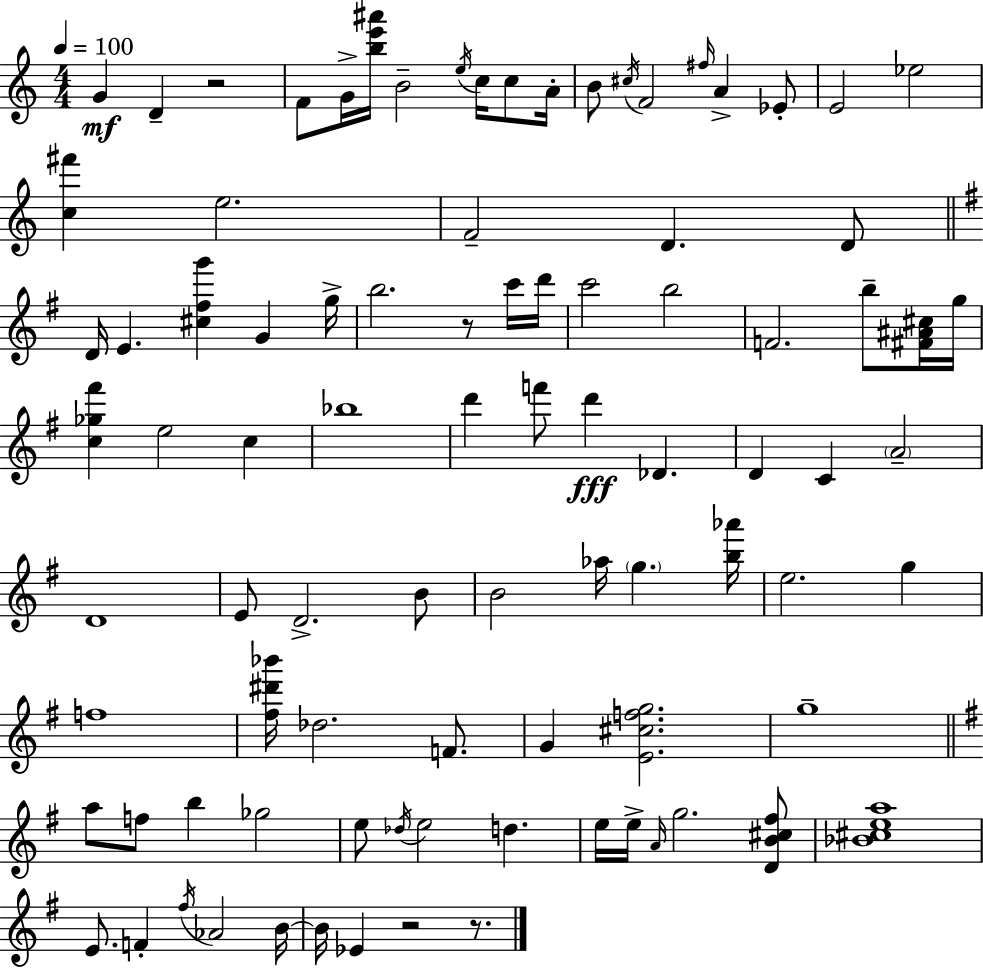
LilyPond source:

{
  \clef treble
  \numericTimeSignature
  \time 4/4
  \key c \major
  \tempo 4 = 100
  g'4\mf d'4-- r2 | f'8 g'16-> <b'' e''' ais'''>16 b'2-- \acciaccatura { e''16 } c''16 c''8 a'16-. | b'8 \acciaccatura { cis''16 } f'2 \grace { fis''16 } a'4-> ees'8-. | e'2 ees''2 | \break <c'' fis'''>4 e''2. | f'2-- d'4. d'8 | \bar "||" \break \key g \major d'16 e'4. <cis'' fis'' g'''>4 g'4 g''16-> | b''2. r8 c'''16 d'''16 | c'''2 b''2 | f'2. b''8-- <fis' ais' cis''>16 g''16 | \break <c'' ges'' fis'''>4 e''2 c''4 | bes''1 | d'''4 f'''8 d'''4\fff des'4. | d'4 c'4 \parenthesize a'2-- | \break d'1 | e'8 d'2.-> b'8 | b'2 aes''16 \parenthesize g''4. <b'' aes'''>16 | e''2. g''4 | \break f''1 | <fis'' dis''' bes'''>16 des''2. f'8. | g'4 <e' cis'' f'' g''>2. | g''1-- | \break \bar "||" \break \key g \major a''8 f''8 b''4 ges''2 | e''8 \acciaccatura { des''16 } e''2 d''4. | e''16 e''16-> \grace { a'16 } g''2. <d' b' cis'' fis''>8 | <bes' cis'' e'' a''>1 | \break e'8. f'4-. \acciaccatura { fis''16 } aes'2 b'16~ | b'16 ees'4 r2 r8. | \bar "|."
}